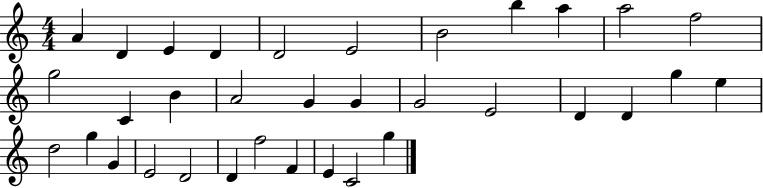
X:1
T:
M:4/4
L:1/8
K:C
A2 D2 E2 D2 | D4 E4 | B4 b2 a2 | a4 f4 |
g4 C2 B2 | A4 G2 G2 | G4 E4 | D2 D2 g2 e2 |
d4 g2 G2 | E4 D4 | D2 f4 F2 | E2 C4 g2 |]